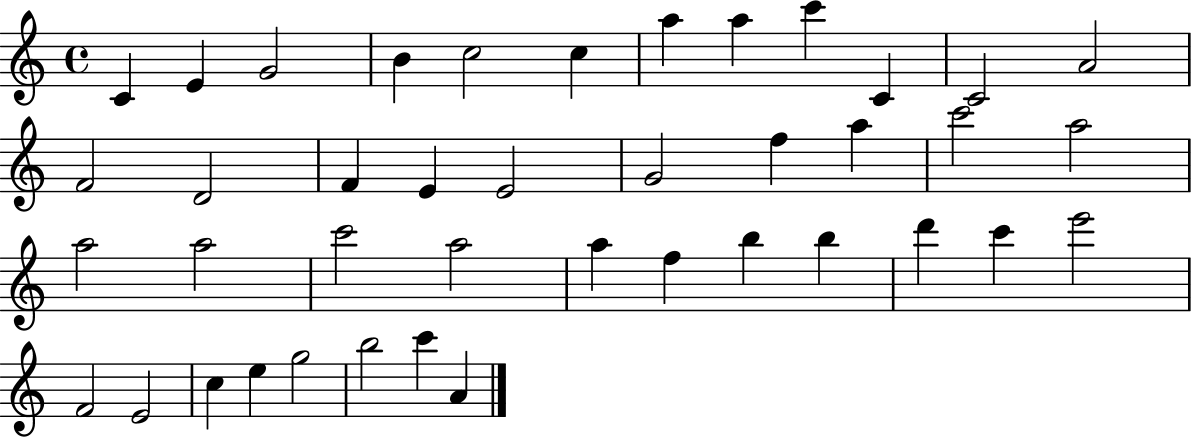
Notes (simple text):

C4/q E4/q G4/h B4/q C5/h C5/q A5/q A5/q C6/q C4/q C4/h A4/h F4/h D4/h F4/q E4/q E4/h G4/h F5/q A5/q C6/h A5/h A5/h A5/h C6/h A5/h A5/q F5/q B5/q B5/q D6/q C6/q E6/h F4/h E4/h C5/q E5/q G5/h B5/h C6/q A4/q